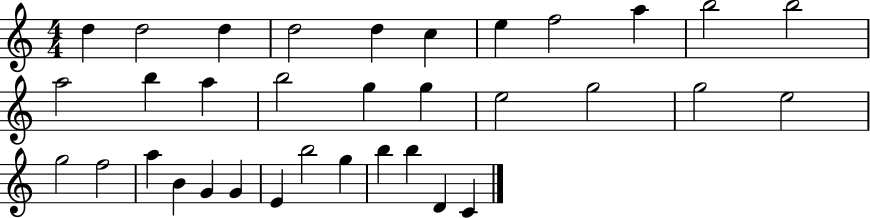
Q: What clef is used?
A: treble